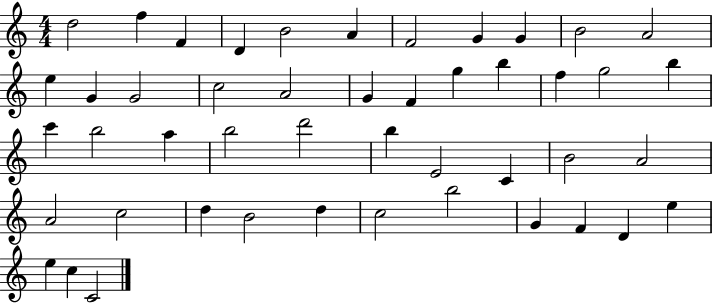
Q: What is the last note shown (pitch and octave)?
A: C4